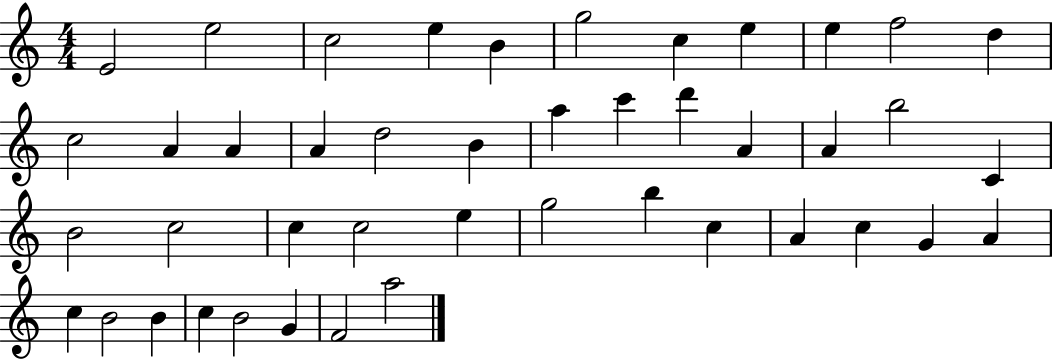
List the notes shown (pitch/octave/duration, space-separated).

E4/h E5/h C5/h E5/q B4/q G5/h C5/q E5/q E5/q F5/h D5/q C5/h A4/q A4/q A4/q D5/h B4/q A5/q C6/q D6/q A4/q A4/q B5/h C4/q B4/h C5/h C5/q C5/h E5/q G5/h B5/q C5/q A4/q C5/q G4/q A4/q C5/q B4/h B4/q C5/q B4/h G4/q F4/h A5/h